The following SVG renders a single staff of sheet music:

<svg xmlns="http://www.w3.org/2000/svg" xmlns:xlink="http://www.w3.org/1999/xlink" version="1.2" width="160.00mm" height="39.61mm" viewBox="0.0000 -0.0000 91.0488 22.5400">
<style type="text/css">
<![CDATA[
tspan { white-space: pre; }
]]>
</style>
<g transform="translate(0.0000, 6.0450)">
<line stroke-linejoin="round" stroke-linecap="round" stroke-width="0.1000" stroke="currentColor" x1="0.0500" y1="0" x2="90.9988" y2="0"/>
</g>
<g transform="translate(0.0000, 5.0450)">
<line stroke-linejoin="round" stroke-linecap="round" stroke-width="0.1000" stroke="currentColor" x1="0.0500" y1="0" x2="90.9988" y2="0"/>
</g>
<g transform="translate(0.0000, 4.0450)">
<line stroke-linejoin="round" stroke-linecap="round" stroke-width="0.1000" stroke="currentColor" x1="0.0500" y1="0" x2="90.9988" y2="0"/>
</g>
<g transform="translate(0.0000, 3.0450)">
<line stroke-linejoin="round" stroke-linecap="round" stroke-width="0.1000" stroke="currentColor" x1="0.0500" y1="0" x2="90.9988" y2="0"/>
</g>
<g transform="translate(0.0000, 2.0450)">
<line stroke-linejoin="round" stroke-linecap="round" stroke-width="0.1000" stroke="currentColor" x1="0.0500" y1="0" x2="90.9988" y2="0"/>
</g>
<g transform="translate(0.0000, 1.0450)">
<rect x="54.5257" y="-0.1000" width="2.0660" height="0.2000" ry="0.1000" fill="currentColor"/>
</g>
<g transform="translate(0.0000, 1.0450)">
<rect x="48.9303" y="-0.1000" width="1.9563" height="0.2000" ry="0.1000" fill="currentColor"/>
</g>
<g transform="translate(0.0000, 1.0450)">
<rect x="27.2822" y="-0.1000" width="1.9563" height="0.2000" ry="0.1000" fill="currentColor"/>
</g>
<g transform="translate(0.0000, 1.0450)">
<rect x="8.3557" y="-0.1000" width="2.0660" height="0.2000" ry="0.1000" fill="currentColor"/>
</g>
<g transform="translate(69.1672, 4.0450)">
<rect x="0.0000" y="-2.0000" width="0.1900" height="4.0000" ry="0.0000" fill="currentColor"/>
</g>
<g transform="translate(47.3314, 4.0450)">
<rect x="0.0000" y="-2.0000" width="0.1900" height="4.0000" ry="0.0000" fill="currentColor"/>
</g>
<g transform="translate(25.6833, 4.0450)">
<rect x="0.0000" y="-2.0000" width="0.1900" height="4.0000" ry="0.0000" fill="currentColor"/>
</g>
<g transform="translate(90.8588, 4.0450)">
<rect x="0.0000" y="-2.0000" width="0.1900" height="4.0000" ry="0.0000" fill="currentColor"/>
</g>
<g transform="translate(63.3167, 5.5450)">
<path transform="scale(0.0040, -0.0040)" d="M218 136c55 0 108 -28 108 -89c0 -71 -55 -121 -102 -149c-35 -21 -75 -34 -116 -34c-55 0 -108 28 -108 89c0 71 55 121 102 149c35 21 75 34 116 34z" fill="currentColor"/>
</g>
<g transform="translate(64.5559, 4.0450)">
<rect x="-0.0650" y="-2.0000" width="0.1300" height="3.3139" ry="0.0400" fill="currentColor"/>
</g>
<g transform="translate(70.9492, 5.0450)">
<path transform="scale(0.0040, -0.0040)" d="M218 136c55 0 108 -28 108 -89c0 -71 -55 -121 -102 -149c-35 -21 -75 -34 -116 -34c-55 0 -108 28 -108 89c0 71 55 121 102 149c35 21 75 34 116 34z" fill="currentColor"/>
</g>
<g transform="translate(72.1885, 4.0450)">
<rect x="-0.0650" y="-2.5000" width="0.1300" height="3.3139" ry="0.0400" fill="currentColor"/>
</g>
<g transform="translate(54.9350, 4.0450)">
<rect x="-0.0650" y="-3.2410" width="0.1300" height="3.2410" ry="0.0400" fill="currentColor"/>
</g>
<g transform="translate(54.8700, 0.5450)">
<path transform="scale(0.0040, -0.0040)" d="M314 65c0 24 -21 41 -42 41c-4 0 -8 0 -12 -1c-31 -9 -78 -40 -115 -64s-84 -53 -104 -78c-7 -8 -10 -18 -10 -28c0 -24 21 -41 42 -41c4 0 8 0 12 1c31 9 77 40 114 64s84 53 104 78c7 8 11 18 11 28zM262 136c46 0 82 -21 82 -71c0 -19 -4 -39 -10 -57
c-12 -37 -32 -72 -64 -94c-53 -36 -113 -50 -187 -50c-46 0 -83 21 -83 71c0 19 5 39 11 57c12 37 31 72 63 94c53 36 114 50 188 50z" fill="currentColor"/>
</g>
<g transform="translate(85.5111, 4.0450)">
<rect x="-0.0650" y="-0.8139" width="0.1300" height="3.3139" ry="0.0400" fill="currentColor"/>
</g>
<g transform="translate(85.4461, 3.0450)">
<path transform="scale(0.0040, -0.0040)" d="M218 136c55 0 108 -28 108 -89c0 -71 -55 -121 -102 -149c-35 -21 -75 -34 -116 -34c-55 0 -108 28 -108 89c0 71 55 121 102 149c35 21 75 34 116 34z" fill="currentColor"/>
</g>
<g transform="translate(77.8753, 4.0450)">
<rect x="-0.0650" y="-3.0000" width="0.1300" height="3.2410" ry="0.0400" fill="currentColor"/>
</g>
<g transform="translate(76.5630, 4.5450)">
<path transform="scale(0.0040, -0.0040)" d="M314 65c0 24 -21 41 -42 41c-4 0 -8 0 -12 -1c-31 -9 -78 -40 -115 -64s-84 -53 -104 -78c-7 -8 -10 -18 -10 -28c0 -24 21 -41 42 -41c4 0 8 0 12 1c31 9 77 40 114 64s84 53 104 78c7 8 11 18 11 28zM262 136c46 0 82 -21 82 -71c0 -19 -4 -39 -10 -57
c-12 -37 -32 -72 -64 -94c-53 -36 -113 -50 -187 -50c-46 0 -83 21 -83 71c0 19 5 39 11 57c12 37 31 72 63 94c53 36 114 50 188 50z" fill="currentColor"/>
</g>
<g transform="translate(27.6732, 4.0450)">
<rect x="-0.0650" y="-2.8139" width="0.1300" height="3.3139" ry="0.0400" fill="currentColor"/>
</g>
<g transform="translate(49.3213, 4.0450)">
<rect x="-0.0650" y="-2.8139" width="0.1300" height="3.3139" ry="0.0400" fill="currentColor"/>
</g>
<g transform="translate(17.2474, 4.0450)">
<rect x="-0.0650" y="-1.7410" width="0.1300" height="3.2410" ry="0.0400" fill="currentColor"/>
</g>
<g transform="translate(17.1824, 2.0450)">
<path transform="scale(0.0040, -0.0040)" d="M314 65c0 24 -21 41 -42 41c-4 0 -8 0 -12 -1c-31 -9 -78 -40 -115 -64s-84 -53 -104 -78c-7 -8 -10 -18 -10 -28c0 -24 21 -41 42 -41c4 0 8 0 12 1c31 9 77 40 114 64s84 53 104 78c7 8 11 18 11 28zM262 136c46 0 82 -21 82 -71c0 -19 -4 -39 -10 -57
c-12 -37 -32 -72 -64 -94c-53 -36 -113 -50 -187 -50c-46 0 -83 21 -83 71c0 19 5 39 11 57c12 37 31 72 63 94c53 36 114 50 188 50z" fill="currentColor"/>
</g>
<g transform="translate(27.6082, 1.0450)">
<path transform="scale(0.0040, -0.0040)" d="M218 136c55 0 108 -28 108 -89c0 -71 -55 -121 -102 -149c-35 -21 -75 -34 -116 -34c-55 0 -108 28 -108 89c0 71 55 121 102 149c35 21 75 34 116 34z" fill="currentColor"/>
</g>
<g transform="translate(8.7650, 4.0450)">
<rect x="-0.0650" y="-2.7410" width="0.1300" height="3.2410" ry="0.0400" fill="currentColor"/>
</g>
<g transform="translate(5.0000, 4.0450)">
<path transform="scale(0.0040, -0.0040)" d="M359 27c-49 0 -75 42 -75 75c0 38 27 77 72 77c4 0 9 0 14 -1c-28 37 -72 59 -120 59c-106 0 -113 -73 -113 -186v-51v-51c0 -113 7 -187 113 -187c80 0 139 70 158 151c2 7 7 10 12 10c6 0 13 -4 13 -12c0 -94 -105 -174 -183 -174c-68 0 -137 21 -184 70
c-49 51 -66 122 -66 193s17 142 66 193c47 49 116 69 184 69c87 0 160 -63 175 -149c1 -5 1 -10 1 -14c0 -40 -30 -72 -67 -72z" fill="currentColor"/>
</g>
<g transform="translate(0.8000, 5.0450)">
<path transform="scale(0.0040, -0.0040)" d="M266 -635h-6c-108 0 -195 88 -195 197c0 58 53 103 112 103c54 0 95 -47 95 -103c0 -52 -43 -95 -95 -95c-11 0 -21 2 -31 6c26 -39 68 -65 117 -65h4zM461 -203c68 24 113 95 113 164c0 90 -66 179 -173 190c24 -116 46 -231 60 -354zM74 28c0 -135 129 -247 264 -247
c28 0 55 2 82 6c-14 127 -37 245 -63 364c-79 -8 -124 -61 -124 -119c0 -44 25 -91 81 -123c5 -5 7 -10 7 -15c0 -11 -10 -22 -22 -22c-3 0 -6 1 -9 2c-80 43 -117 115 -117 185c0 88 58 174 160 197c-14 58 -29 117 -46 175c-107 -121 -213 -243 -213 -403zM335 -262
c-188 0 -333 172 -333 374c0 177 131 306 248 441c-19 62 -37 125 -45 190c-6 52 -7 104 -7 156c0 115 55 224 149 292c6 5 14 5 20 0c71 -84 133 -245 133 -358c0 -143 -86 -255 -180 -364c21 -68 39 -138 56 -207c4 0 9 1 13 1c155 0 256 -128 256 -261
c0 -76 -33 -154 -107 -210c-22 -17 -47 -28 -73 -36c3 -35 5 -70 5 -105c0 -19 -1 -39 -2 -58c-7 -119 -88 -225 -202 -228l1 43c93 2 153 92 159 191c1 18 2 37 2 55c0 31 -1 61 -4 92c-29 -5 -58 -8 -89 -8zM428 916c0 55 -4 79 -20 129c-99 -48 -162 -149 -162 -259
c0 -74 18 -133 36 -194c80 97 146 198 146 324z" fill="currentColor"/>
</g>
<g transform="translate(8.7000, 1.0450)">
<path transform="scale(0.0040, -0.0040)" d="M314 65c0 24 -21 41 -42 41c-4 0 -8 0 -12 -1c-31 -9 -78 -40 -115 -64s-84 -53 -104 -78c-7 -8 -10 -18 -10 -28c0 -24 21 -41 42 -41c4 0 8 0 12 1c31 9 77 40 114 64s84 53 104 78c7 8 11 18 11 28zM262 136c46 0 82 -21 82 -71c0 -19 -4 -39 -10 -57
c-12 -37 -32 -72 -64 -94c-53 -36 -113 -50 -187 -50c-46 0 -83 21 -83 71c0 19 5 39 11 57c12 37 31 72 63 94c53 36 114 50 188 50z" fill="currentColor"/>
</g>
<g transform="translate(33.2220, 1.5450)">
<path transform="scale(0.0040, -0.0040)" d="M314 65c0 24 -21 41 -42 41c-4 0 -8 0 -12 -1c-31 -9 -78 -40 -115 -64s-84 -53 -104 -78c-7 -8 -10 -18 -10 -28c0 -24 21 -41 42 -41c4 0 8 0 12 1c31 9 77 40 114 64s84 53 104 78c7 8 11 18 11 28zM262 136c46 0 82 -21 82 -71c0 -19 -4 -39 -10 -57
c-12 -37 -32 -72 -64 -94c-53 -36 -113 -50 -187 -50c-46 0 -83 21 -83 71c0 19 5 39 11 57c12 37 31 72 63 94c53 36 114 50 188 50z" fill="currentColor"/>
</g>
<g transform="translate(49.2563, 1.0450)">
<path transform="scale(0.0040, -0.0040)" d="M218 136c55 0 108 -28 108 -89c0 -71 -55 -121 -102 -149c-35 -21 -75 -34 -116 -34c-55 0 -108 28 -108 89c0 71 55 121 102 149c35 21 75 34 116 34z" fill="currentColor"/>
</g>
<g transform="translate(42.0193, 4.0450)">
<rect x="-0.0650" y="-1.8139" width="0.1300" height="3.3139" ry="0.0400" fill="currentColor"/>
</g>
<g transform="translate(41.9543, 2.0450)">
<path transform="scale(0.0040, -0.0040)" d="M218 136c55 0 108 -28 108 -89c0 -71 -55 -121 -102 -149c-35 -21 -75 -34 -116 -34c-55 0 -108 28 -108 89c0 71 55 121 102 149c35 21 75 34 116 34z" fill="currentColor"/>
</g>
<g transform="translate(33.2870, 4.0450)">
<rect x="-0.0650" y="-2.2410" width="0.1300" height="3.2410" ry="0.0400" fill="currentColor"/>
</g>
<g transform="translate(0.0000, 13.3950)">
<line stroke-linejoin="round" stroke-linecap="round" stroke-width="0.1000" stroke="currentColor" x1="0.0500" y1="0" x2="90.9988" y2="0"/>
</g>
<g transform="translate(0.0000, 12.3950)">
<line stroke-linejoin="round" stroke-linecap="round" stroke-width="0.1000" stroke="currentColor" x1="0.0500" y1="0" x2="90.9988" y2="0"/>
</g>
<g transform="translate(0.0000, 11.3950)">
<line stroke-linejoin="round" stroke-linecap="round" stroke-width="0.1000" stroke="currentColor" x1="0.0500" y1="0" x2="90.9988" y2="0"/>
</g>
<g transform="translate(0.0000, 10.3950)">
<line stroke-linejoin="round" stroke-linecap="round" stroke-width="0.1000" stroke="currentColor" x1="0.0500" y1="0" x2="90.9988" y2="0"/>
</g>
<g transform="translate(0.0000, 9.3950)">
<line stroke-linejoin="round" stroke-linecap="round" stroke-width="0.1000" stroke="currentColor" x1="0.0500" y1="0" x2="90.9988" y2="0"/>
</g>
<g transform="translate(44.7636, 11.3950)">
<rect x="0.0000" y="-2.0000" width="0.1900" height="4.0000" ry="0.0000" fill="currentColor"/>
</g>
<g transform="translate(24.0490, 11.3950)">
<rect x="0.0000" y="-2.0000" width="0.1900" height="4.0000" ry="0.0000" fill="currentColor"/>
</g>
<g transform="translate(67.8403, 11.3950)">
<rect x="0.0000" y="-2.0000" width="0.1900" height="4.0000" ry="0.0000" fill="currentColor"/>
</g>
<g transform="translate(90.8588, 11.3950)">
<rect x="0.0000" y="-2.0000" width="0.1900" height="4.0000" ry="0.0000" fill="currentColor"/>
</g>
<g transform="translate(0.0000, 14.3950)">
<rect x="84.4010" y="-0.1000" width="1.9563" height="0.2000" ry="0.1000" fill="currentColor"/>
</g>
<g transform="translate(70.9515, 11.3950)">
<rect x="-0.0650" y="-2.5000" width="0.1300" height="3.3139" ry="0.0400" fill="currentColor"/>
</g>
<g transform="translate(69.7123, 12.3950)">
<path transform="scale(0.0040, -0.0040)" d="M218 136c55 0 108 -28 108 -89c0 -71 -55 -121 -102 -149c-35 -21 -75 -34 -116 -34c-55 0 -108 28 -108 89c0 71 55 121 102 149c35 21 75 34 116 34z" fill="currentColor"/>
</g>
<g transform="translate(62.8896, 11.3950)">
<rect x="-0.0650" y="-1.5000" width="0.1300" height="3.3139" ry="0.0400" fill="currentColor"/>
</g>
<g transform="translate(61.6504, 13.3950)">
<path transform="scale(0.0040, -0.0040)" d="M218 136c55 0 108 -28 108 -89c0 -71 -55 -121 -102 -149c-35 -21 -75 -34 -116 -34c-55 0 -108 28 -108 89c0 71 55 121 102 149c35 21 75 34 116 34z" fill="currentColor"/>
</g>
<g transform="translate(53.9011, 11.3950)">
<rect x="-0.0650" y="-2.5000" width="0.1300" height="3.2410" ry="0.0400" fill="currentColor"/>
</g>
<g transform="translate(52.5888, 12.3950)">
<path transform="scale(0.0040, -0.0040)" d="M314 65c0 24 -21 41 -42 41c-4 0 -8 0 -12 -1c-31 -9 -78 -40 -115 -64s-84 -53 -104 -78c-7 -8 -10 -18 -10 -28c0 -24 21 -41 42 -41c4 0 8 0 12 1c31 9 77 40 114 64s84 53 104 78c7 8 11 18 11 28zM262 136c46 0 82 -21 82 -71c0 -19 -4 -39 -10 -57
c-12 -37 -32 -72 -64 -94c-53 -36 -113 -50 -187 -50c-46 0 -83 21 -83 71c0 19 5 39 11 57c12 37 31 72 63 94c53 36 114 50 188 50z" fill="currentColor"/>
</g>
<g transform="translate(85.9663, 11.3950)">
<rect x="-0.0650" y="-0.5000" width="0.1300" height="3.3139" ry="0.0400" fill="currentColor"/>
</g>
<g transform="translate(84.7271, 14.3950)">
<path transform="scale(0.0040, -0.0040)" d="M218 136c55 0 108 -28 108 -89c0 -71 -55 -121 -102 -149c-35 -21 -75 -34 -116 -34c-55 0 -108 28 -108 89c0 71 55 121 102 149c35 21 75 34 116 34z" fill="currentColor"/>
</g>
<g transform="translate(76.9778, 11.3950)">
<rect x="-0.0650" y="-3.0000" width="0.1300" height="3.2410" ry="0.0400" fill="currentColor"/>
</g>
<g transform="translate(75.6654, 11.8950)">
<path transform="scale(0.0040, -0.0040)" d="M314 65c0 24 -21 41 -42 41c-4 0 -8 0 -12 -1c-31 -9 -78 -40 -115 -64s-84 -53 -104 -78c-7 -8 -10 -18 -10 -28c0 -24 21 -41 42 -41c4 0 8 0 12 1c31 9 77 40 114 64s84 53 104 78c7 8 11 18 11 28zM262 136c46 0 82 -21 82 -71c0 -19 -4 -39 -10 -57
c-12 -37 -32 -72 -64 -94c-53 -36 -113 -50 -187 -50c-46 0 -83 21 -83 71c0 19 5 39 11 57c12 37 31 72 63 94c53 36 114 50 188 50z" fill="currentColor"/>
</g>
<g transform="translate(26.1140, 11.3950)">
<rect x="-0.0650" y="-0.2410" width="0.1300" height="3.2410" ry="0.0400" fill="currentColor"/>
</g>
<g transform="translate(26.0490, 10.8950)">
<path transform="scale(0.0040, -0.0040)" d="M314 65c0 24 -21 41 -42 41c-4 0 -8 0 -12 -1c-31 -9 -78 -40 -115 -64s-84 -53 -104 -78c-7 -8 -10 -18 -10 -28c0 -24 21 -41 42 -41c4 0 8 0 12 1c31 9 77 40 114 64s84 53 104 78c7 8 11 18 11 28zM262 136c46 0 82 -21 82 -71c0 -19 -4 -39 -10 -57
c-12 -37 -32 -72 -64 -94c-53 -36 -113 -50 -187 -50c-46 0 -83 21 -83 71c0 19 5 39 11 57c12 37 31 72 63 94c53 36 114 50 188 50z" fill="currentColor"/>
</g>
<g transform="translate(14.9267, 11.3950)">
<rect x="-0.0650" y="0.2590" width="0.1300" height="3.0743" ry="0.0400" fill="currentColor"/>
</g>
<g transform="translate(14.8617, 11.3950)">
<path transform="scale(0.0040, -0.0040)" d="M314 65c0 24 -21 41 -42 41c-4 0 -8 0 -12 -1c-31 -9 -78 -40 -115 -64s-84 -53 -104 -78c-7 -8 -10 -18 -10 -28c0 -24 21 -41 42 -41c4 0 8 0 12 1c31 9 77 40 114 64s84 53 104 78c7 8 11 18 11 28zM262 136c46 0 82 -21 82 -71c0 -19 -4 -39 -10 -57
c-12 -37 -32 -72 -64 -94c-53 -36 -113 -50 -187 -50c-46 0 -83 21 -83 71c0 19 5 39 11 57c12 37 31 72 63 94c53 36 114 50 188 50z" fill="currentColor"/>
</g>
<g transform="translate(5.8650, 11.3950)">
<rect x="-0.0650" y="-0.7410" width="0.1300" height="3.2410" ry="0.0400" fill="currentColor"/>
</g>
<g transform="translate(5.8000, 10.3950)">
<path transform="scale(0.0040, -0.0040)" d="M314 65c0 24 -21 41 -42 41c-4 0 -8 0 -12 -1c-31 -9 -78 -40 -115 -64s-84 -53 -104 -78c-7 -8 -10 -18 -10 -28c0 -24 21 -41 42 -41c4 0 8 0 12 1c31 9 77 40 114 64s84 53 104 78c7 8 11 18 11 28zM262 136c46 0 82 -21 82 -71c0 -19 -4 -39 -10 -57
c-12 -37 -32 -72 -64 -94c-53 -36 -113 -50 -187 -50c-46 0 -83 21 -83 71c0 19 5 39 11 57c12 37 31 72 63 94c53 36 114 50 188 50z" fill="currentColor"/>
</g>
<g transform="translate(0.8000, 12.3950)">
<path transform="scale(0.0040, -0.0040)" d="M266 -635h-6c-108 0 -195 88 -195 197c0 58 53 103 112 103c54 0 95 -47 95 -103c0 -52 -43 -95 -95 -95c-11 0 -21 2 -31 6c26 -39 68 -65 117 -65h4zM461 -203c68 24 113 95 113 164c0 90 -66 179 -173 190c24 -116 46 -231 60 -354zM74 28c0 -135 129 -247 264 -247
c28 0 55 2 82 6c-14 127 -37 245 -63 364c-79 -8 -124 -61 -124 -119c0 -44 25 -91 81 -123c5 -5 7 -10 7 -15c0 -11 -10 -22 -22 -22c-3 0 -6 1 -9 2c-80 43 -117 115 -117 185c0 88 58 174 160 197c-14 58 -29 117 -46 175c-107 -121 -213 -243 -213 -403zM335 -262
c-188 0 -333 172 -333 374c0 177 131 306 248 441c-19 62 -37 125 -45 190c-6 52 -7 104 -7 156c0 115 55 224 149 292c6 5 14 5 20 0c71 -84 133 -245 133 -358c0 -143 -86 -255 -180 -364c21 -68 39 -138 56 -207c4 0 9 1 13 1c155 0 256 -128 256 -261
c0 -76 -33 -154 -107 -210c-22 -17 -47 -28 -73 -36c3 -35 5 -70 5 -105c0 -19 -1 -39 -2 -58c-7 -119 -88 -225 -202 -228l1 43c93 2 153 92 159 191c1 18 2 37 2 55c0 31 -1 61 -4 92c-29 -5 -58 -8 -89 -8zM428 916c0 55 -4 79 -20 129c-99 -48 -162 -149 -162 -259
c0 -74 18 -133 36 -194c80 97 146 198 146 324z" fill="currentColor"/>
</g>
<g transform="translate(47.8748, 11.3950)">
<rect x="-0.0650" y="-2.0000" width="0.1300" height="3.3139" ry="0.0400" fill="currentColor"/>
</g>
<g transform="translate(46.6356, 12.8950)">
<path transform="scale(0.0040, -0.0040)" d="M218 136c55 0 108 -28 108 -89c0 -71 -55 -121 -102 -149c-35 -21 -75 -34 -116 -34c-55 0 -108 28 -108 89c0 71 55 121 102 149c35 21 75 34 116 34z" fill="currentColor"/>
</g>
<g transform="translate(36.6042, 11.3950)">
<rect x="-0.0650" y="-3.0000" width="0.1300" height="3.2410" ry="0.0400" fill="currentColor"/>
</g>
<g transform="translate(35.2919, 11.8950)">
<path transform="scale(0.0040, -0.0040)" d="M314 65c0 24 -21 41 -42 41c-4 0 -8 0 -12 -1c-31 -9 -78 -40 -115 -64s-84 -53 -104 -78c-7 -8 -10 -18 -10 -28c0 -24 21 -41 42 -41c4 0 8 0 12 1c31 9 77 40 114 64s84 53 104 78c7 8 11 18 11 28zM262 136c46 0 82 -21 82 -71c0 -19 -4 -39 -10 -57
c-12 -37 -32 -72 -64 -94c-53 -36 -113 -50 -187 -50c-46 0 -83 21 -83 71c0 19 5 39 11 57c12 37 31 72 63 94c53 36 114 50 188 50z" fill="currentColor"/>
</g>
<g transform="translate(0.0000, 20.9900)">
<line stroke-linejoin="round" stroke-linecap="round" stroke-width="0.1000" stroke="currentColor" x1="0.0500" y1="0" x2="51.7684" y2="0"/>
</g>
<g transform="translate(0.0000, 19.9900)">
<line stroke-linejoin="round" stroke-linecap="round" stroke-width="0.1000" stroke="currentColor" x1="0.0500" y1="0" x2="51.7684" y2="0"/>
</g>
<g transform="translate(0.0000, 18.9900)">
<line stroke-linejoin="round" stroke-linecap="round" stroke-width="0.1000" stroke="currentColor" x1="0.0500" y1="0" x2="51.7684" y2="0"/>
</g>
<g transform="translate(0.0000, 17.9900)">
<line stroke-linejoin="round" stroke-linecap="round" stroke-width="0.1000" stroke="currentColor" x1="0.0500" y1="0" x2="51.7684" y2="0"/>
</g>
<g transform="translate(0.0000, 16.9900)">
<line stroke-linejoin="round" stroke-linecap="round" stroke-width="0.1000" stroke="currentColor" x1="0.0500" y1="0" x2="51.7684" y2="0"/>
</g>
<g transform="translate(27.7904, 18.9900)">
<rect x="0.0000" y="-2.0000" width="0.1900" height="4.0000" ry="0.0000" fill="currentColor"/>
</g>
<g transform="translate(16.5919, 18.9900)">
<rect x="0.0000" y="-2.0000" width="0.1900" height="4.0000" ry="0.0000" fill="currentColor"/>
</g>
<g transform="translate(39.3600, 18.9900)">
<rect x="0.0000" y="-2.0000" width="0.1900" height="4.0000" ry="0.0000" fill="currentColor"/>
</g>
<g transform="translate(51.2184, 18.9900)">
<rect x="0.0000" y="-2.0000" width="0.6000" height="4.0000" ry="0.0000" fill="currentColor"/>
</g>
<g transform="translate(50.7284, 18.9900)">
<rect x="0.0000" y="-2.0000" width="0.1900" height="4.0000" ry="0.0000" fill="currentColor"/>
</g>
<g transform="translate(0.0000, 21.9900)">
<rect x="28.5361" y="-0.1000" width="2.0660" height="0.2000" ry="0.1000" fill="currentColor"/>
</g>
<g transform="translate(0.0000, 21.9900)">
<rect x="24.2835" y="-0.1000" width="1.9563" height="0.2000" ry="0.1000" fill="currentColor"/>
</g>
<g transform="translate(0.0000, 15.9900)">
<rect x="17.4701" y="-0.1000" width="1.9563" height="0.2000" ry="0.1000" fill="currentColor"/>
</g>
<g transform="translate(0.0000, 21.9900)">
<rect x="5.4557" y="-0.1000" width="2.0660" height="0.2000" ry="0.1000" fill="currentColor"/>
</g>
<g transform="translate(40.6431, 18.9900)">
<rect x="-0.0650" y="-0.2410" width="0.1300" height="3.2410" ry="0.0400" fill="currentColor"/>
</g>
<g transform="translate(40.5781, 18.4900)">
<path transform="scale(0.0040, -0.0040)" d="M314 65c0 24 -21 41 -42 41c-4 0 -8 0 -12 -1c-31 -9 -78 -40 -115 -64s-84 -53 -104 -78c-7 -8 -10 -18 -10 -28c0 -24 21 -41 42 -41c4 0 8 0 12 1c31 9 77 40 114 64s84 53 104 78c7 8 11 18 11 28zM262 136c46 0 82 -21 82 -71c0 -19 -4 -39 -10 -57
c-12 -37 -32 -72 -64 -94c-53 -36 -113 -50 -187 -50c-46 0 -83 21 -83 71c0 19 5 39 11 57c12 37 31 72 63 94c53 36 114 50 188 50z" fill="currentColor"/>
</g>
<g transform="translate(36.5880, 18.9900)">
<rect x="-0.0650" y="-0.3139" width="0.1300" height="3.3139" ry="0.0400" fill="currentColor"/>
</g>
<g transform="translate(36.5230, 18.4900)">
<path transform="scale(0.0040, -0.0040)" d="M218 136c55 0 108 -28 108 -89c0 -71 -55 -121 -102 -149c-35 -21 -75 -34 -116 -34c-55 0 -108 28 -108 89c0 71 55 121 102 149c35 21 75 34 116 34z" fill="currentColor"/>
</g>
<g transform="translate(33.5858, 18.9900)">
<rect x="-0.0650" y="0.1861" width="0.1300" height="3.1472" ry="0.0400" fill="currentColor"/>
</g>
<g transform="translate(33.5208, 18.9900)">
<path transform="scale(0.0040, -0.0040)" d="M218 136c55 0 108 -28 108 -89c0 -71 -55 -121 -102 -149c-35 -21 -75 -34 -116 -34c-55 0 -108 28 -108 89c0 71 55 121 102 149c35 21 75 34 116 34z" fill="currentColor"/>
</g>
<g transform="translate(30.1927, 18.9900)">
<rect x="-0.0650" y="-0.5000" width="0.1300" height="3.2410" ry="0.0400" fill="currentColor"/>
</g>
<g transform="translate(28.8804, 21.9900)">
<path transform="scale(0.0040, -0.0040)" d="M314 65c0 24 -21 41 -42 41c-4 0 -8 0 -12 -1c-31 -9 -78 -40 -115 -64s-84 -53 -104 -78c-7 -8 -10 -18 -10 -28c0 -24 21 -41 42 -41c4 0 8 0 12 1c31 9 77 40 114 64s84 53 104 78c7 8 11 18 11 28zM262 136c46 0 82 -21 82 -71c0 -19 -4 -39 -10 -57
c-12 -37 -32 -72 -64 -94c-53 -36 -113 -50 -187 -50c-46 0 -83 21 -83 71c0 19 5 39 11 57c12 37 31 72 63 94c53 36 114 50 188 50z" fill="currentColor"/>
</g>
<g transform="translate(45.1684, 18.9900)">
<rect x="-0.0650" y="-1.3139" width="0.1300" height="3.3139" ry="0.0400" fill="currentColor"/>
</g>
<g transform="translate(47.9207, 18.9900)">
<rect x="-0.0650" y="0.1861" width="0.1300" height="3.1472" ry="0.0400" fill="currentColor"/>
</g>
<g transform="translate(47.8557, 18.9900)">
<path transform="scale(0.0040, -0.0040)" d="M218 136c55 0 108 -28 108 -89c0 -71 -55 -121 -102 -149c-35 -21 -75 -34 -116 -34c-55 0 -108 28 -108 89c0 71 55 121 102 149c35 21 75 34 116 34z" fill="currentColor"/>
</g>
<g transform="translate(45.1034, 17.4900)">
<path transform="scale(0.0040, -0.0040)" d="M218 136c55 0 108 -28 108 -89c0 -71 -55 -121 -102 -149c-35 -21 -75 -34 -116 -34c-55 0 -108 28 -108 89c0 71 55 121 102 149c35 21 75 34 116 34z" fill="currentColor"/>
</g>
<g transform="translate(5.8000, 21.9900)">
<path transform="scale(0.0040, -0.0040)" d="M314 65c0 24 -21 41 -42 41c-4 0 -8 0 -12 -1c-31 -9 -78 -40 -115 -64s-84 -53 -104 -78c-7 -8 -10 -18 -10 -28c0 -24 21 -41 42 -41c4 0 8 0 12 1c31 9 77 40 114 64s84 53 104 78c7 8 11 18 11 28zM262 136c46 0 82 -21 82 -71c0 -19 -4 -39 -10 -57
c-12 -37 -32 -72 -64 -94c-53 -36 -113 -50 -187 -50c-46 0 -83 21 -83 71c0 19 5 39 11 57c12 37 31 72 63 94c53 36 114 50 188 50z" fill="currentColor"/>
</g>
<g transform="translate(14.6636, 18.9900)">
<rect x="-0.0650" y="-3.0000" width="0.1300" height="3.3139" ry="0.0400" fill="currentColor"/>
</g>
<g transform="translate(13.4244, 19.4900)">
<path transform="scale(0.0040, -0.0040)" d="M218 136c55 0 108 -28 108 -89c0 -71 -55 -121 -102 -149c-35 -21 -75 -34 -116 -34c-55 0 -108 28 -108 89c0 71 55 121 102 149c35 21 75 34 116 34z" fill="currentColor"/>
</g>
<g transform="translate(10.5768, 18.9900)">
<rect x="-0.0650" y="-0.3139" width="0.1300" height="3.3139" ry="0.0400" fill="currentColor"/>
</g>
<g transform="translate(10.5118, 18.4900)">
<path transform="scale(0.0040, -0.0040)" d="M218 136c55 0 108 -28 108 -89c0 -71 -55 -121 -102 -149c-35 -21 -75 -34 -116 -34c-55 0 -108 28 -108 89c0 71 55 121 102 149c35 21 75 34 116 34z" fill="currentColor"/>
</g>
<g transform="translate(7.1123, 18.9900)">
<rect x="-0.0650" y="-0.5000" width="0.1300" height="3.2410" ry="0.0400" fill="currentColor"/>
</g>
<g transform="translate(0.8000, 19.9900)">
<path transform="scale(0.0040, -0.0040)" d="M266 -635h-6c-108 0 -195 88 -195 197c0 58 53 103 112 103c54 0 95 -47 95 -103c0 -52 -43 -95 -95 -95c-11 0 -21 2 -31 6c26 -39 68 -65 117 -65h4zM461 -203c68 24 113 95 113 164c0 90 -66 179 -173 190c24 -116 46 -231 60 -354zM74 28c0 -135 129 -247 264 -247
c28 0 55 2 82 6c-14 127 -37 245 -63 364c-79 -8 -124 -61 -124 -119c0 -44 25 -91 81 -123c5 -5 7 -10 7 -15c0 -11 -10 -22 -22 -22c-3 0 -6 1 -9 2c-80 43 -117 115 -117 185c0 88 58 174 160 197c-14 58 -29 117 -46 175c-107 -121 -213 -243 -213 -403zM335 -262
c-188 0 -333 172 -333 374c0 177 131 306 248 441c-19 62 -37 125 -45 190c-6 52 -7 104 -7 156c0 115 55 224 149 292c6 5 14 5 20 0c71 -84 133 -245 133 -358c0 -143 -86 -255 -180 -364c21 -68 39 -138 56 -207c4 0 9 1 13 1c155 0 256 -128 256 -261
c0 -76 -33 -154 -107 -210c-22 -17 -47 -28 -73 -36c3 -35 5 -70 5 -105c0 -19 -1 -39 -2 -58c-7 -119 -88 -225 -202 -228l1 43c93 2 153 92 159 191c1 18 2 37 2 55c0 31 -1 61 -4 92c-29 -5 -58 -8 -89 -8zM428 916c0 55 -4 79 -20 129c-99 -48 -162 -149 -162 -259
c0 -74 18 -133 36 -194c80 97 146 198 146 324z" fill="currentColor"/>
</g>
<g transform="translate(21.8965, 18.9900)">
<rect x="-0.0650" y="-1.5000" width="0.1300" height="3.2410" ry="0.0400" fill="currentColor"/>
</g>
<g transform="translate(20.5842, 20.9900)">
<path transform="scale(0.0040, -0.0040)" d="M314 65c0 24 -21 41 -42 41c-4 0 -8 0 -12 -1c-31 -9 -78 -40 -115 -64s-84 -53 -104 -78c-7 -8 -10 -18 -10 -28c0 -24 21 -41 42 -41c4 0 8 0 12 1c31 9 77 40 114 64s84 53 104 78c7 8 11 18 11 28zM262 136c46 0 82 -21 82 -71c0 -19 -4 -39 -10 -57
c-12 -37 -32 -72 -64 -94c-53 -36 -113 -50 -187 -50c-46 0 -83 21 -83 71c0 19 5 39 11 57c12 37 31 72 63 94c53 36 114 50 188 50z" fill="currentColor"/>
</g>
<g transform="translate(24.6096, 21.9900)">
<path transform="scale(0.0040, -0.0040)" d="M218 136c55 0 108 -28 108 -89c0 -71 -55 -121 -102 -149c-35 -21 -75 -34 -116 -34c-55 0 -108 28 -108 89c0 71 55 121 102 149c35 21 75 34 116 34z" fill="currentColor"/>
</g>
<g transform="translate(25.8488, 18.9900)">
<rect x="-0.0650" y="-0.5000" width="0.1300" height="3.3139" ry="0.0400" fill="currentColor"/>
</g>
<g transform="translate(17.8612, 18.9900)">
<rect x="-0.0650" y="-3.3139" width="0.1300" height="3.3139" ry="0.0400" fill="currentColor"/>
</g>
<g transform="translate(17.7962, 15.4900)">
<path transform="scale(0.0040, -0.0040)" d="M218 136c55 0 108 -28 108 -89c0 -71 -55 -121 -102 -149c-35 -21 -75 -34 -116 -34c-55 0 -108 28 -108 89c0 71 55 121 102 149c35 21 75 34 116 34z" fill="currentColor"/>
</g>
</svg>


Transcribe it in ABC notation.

X:1
T:
M:C
L:1/8
K:C
a4 f4 | a2 g4 f2 | a2 b4 F2 | G2 A4 d2 |
d4 B4 | c4 A4 | F2 G4 E2 | G2 A4 C2 |
C4 c2 A2 | b2 E4 C2 | C4 B2 c2 | c4 e2 B2 |]